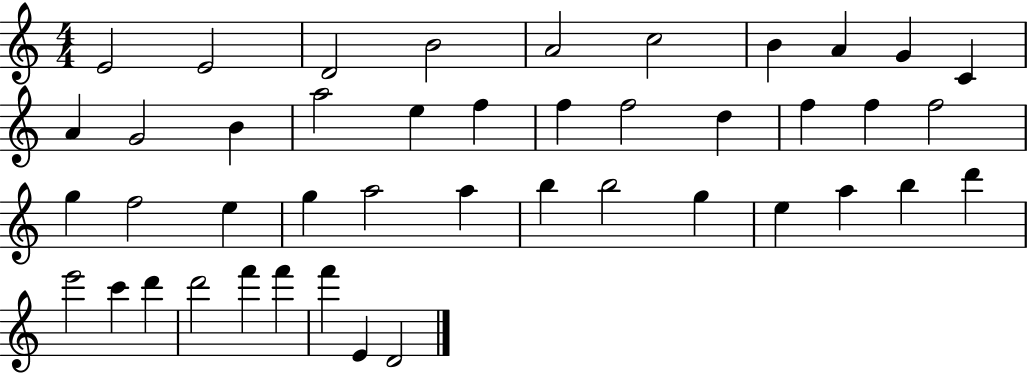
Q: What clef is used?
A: treble